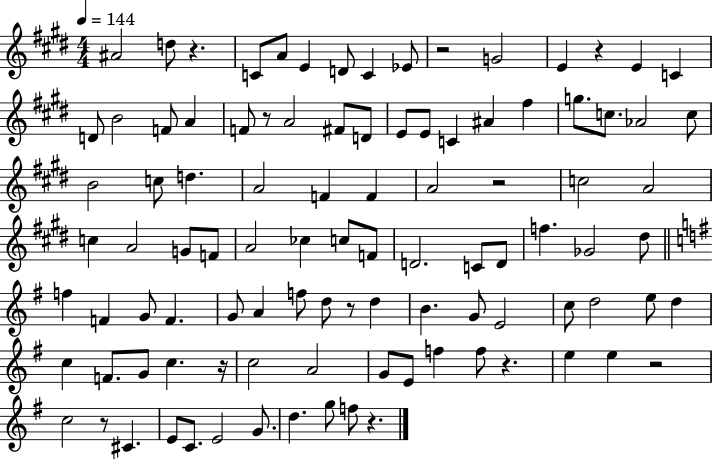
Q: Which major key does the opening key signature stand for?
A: E major